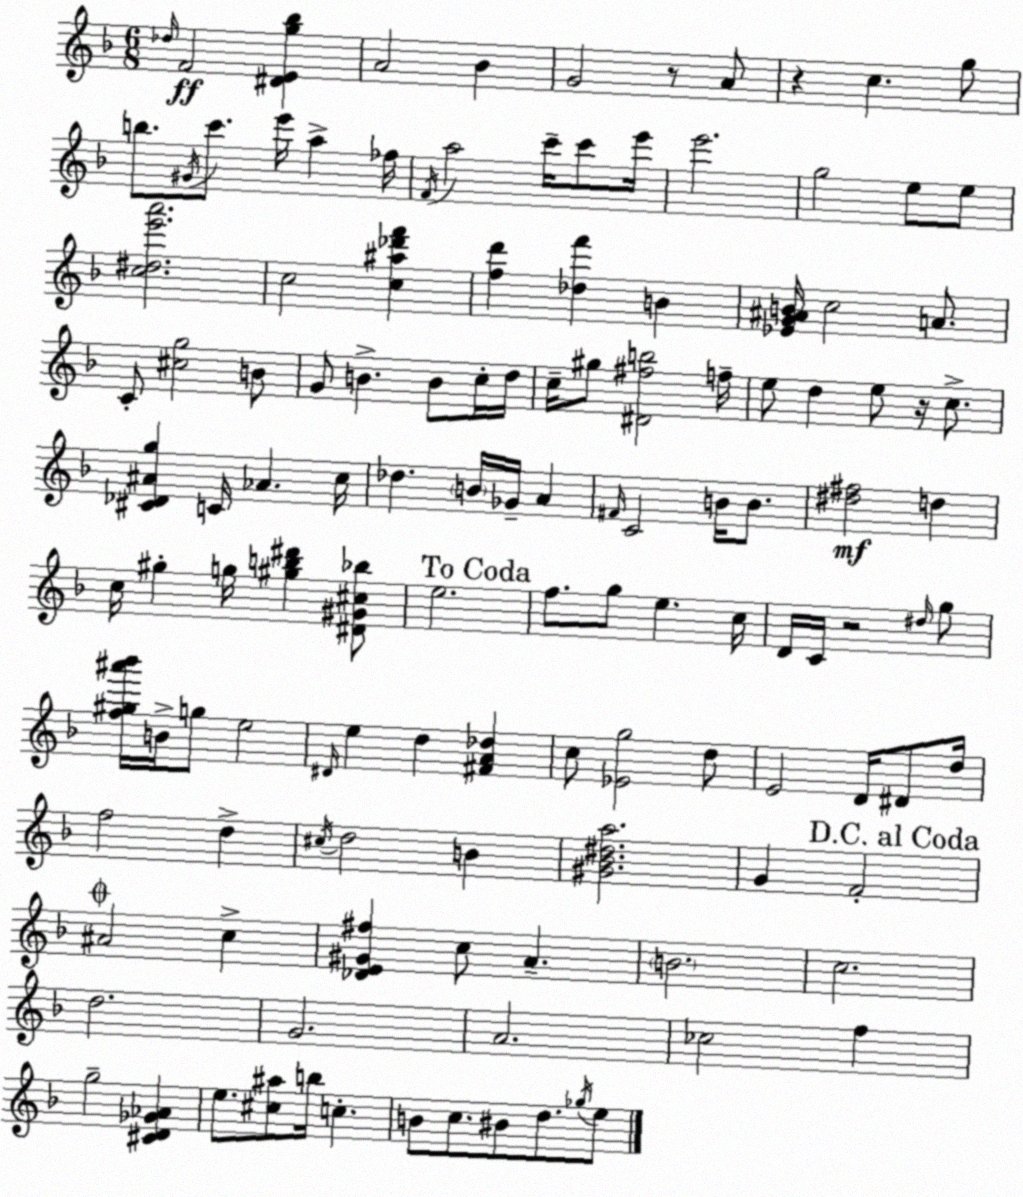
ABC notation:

X:1
T:
M:6/8
L:1/8
K:Dm
{_d/2} !ff!F4 [^DEgb]2 | A4 B2 | G4 z A | z2 c3 g |
=b3/2 {/^G/2} c'3/2 e'/2 !accent!a2 _f/2 | {/F/2} a4 !tenuto!c'/2 c' e'/2 | e'6 | g4 e e |
[c^de'a']6 | c4 [c^a_d'f']2 | [fd']2 [_df']2 =B2 | [_EG^A=B]/2 c4 =A3/2 |
.C [^cg]4 =B | G !accent!=B3 =B .c/2 d/2 | !tenuto!c/2 ^g [^D^f=b]4 !tenuto!=f/2 | e d2 e z/2 !accent!c3/2 |
[^C_D^Ag]2 =C/2 _A3 =c/2 | _d3 =B/2 !tenuto!_G/2 A2 | {^F/2} C4 =B/2 =B3/2 | !mf![^d^f]4 =d2 |
c/2 .^g2 =g/2 [^g=b^d']2 [^D^G^c_b] | e6 "^To Coda"| f3/2 g e3 c/2 | D/2 C/2 z4 {^d/2} g |
[f^g^a'b']/2 !accent!=B/2 =g e4 | {^D/2} e2 =d2 [^FA_d]2 | c [_Eg]4 d | E4 D/2 ^D =d/2 |
f4 !accent!d2 | {/^c/2} d4 =B2 | [^GB^da]6 | G2 .F4 "^D.C. al Coda"|
!coda!^A4 !accent!c2 | [_DE^G^f]2 c !tenuto!A3 | =B6 | c6 |
d6 | G6 | A6 | _c4 f2 |
!tenuto!g4 [^CD_G_A]2 | e3/2 [^c^a] =b/2 .=c3 | =B c3/2 ^B d3/2 {/_g/2} e |]